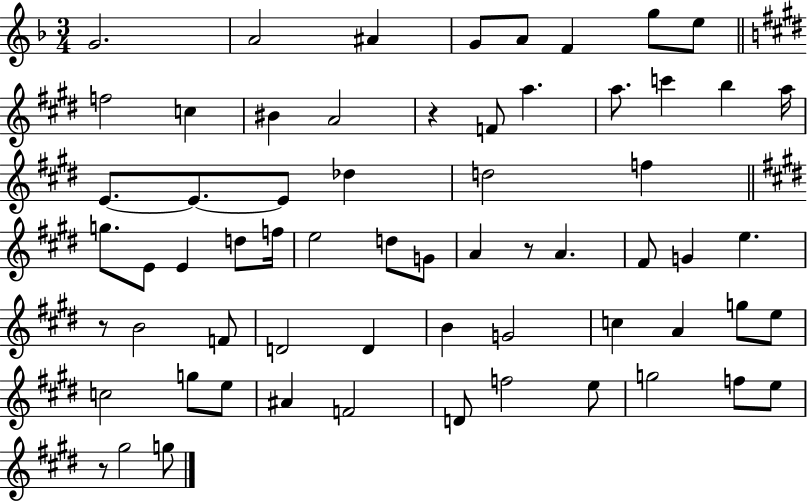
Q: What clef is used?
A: treble